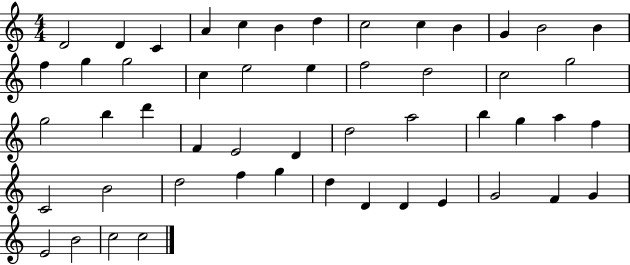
D4/h D4/q C4/q A4/q C5/q B4/q D5/q C5/h C5/q B4/q G4/q B4/h B4/q F5/q G5/q G5/h C5/q E5/h E5/q F5/h D5/h C5/h G5/h G5/h B5/q D6/q F4/q E4/h D4/q D5/h A5/h B5/q G5/q A5/q F5/q C4/h B4/h D5/h F5/q G5/q D5/q D4/q D4/q E4/q G4/h F4/q G4/q E4/h B4/h C5/h C5/h